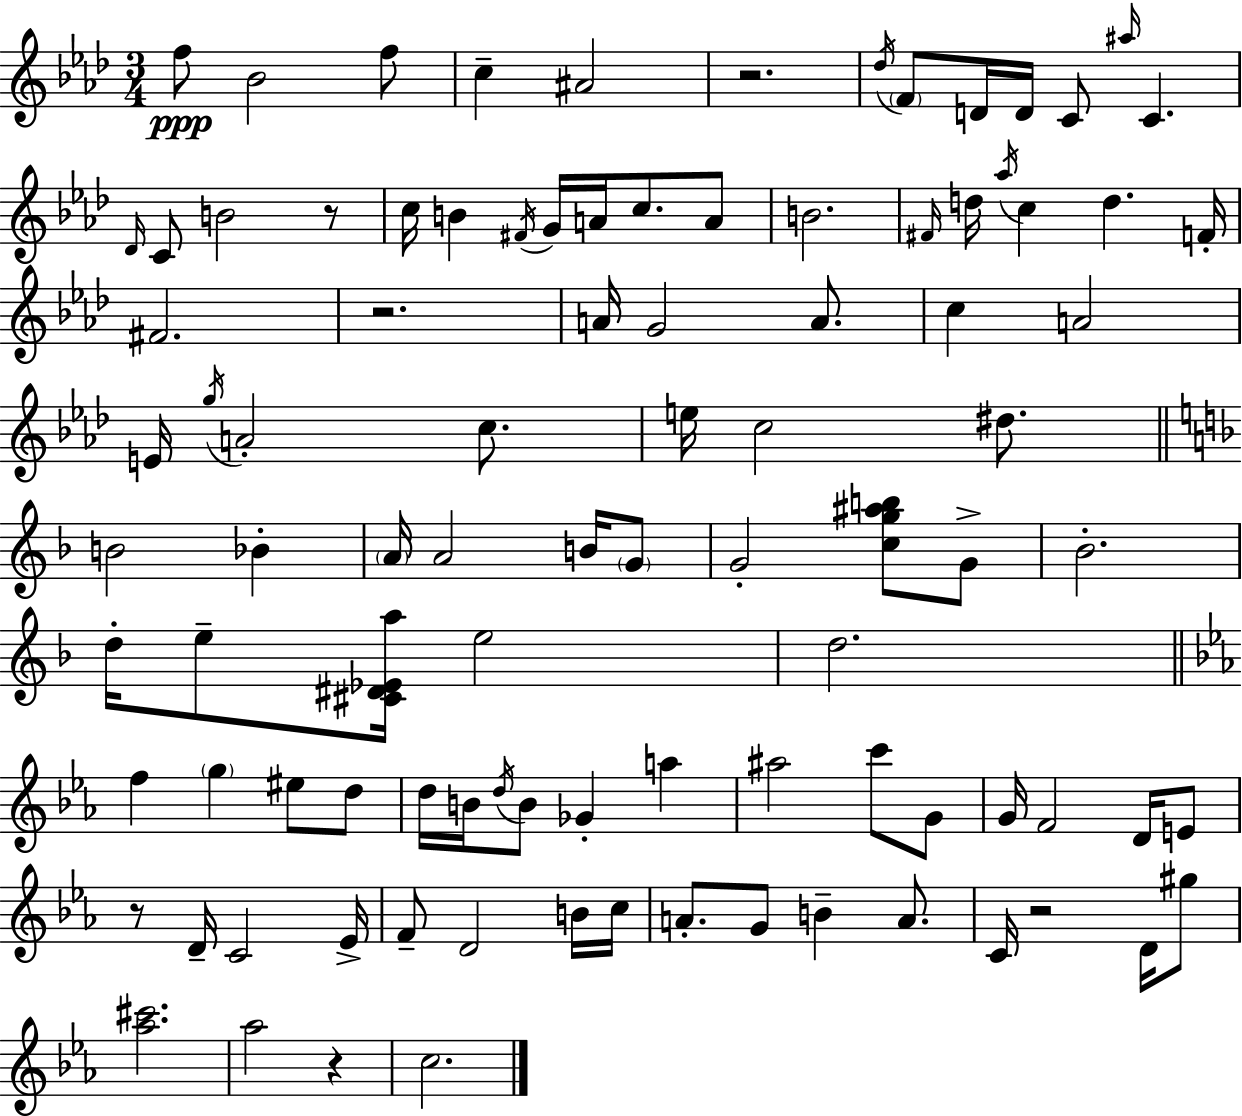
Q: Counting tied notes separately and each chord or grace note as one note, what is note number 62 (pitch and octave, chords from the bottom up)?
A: D5